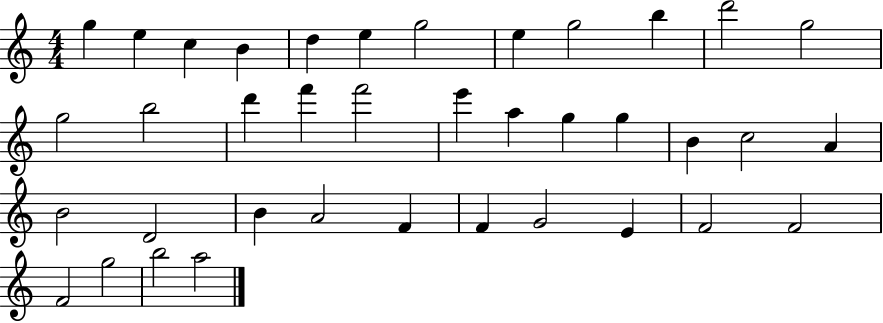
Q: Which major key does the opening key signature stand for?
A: C major